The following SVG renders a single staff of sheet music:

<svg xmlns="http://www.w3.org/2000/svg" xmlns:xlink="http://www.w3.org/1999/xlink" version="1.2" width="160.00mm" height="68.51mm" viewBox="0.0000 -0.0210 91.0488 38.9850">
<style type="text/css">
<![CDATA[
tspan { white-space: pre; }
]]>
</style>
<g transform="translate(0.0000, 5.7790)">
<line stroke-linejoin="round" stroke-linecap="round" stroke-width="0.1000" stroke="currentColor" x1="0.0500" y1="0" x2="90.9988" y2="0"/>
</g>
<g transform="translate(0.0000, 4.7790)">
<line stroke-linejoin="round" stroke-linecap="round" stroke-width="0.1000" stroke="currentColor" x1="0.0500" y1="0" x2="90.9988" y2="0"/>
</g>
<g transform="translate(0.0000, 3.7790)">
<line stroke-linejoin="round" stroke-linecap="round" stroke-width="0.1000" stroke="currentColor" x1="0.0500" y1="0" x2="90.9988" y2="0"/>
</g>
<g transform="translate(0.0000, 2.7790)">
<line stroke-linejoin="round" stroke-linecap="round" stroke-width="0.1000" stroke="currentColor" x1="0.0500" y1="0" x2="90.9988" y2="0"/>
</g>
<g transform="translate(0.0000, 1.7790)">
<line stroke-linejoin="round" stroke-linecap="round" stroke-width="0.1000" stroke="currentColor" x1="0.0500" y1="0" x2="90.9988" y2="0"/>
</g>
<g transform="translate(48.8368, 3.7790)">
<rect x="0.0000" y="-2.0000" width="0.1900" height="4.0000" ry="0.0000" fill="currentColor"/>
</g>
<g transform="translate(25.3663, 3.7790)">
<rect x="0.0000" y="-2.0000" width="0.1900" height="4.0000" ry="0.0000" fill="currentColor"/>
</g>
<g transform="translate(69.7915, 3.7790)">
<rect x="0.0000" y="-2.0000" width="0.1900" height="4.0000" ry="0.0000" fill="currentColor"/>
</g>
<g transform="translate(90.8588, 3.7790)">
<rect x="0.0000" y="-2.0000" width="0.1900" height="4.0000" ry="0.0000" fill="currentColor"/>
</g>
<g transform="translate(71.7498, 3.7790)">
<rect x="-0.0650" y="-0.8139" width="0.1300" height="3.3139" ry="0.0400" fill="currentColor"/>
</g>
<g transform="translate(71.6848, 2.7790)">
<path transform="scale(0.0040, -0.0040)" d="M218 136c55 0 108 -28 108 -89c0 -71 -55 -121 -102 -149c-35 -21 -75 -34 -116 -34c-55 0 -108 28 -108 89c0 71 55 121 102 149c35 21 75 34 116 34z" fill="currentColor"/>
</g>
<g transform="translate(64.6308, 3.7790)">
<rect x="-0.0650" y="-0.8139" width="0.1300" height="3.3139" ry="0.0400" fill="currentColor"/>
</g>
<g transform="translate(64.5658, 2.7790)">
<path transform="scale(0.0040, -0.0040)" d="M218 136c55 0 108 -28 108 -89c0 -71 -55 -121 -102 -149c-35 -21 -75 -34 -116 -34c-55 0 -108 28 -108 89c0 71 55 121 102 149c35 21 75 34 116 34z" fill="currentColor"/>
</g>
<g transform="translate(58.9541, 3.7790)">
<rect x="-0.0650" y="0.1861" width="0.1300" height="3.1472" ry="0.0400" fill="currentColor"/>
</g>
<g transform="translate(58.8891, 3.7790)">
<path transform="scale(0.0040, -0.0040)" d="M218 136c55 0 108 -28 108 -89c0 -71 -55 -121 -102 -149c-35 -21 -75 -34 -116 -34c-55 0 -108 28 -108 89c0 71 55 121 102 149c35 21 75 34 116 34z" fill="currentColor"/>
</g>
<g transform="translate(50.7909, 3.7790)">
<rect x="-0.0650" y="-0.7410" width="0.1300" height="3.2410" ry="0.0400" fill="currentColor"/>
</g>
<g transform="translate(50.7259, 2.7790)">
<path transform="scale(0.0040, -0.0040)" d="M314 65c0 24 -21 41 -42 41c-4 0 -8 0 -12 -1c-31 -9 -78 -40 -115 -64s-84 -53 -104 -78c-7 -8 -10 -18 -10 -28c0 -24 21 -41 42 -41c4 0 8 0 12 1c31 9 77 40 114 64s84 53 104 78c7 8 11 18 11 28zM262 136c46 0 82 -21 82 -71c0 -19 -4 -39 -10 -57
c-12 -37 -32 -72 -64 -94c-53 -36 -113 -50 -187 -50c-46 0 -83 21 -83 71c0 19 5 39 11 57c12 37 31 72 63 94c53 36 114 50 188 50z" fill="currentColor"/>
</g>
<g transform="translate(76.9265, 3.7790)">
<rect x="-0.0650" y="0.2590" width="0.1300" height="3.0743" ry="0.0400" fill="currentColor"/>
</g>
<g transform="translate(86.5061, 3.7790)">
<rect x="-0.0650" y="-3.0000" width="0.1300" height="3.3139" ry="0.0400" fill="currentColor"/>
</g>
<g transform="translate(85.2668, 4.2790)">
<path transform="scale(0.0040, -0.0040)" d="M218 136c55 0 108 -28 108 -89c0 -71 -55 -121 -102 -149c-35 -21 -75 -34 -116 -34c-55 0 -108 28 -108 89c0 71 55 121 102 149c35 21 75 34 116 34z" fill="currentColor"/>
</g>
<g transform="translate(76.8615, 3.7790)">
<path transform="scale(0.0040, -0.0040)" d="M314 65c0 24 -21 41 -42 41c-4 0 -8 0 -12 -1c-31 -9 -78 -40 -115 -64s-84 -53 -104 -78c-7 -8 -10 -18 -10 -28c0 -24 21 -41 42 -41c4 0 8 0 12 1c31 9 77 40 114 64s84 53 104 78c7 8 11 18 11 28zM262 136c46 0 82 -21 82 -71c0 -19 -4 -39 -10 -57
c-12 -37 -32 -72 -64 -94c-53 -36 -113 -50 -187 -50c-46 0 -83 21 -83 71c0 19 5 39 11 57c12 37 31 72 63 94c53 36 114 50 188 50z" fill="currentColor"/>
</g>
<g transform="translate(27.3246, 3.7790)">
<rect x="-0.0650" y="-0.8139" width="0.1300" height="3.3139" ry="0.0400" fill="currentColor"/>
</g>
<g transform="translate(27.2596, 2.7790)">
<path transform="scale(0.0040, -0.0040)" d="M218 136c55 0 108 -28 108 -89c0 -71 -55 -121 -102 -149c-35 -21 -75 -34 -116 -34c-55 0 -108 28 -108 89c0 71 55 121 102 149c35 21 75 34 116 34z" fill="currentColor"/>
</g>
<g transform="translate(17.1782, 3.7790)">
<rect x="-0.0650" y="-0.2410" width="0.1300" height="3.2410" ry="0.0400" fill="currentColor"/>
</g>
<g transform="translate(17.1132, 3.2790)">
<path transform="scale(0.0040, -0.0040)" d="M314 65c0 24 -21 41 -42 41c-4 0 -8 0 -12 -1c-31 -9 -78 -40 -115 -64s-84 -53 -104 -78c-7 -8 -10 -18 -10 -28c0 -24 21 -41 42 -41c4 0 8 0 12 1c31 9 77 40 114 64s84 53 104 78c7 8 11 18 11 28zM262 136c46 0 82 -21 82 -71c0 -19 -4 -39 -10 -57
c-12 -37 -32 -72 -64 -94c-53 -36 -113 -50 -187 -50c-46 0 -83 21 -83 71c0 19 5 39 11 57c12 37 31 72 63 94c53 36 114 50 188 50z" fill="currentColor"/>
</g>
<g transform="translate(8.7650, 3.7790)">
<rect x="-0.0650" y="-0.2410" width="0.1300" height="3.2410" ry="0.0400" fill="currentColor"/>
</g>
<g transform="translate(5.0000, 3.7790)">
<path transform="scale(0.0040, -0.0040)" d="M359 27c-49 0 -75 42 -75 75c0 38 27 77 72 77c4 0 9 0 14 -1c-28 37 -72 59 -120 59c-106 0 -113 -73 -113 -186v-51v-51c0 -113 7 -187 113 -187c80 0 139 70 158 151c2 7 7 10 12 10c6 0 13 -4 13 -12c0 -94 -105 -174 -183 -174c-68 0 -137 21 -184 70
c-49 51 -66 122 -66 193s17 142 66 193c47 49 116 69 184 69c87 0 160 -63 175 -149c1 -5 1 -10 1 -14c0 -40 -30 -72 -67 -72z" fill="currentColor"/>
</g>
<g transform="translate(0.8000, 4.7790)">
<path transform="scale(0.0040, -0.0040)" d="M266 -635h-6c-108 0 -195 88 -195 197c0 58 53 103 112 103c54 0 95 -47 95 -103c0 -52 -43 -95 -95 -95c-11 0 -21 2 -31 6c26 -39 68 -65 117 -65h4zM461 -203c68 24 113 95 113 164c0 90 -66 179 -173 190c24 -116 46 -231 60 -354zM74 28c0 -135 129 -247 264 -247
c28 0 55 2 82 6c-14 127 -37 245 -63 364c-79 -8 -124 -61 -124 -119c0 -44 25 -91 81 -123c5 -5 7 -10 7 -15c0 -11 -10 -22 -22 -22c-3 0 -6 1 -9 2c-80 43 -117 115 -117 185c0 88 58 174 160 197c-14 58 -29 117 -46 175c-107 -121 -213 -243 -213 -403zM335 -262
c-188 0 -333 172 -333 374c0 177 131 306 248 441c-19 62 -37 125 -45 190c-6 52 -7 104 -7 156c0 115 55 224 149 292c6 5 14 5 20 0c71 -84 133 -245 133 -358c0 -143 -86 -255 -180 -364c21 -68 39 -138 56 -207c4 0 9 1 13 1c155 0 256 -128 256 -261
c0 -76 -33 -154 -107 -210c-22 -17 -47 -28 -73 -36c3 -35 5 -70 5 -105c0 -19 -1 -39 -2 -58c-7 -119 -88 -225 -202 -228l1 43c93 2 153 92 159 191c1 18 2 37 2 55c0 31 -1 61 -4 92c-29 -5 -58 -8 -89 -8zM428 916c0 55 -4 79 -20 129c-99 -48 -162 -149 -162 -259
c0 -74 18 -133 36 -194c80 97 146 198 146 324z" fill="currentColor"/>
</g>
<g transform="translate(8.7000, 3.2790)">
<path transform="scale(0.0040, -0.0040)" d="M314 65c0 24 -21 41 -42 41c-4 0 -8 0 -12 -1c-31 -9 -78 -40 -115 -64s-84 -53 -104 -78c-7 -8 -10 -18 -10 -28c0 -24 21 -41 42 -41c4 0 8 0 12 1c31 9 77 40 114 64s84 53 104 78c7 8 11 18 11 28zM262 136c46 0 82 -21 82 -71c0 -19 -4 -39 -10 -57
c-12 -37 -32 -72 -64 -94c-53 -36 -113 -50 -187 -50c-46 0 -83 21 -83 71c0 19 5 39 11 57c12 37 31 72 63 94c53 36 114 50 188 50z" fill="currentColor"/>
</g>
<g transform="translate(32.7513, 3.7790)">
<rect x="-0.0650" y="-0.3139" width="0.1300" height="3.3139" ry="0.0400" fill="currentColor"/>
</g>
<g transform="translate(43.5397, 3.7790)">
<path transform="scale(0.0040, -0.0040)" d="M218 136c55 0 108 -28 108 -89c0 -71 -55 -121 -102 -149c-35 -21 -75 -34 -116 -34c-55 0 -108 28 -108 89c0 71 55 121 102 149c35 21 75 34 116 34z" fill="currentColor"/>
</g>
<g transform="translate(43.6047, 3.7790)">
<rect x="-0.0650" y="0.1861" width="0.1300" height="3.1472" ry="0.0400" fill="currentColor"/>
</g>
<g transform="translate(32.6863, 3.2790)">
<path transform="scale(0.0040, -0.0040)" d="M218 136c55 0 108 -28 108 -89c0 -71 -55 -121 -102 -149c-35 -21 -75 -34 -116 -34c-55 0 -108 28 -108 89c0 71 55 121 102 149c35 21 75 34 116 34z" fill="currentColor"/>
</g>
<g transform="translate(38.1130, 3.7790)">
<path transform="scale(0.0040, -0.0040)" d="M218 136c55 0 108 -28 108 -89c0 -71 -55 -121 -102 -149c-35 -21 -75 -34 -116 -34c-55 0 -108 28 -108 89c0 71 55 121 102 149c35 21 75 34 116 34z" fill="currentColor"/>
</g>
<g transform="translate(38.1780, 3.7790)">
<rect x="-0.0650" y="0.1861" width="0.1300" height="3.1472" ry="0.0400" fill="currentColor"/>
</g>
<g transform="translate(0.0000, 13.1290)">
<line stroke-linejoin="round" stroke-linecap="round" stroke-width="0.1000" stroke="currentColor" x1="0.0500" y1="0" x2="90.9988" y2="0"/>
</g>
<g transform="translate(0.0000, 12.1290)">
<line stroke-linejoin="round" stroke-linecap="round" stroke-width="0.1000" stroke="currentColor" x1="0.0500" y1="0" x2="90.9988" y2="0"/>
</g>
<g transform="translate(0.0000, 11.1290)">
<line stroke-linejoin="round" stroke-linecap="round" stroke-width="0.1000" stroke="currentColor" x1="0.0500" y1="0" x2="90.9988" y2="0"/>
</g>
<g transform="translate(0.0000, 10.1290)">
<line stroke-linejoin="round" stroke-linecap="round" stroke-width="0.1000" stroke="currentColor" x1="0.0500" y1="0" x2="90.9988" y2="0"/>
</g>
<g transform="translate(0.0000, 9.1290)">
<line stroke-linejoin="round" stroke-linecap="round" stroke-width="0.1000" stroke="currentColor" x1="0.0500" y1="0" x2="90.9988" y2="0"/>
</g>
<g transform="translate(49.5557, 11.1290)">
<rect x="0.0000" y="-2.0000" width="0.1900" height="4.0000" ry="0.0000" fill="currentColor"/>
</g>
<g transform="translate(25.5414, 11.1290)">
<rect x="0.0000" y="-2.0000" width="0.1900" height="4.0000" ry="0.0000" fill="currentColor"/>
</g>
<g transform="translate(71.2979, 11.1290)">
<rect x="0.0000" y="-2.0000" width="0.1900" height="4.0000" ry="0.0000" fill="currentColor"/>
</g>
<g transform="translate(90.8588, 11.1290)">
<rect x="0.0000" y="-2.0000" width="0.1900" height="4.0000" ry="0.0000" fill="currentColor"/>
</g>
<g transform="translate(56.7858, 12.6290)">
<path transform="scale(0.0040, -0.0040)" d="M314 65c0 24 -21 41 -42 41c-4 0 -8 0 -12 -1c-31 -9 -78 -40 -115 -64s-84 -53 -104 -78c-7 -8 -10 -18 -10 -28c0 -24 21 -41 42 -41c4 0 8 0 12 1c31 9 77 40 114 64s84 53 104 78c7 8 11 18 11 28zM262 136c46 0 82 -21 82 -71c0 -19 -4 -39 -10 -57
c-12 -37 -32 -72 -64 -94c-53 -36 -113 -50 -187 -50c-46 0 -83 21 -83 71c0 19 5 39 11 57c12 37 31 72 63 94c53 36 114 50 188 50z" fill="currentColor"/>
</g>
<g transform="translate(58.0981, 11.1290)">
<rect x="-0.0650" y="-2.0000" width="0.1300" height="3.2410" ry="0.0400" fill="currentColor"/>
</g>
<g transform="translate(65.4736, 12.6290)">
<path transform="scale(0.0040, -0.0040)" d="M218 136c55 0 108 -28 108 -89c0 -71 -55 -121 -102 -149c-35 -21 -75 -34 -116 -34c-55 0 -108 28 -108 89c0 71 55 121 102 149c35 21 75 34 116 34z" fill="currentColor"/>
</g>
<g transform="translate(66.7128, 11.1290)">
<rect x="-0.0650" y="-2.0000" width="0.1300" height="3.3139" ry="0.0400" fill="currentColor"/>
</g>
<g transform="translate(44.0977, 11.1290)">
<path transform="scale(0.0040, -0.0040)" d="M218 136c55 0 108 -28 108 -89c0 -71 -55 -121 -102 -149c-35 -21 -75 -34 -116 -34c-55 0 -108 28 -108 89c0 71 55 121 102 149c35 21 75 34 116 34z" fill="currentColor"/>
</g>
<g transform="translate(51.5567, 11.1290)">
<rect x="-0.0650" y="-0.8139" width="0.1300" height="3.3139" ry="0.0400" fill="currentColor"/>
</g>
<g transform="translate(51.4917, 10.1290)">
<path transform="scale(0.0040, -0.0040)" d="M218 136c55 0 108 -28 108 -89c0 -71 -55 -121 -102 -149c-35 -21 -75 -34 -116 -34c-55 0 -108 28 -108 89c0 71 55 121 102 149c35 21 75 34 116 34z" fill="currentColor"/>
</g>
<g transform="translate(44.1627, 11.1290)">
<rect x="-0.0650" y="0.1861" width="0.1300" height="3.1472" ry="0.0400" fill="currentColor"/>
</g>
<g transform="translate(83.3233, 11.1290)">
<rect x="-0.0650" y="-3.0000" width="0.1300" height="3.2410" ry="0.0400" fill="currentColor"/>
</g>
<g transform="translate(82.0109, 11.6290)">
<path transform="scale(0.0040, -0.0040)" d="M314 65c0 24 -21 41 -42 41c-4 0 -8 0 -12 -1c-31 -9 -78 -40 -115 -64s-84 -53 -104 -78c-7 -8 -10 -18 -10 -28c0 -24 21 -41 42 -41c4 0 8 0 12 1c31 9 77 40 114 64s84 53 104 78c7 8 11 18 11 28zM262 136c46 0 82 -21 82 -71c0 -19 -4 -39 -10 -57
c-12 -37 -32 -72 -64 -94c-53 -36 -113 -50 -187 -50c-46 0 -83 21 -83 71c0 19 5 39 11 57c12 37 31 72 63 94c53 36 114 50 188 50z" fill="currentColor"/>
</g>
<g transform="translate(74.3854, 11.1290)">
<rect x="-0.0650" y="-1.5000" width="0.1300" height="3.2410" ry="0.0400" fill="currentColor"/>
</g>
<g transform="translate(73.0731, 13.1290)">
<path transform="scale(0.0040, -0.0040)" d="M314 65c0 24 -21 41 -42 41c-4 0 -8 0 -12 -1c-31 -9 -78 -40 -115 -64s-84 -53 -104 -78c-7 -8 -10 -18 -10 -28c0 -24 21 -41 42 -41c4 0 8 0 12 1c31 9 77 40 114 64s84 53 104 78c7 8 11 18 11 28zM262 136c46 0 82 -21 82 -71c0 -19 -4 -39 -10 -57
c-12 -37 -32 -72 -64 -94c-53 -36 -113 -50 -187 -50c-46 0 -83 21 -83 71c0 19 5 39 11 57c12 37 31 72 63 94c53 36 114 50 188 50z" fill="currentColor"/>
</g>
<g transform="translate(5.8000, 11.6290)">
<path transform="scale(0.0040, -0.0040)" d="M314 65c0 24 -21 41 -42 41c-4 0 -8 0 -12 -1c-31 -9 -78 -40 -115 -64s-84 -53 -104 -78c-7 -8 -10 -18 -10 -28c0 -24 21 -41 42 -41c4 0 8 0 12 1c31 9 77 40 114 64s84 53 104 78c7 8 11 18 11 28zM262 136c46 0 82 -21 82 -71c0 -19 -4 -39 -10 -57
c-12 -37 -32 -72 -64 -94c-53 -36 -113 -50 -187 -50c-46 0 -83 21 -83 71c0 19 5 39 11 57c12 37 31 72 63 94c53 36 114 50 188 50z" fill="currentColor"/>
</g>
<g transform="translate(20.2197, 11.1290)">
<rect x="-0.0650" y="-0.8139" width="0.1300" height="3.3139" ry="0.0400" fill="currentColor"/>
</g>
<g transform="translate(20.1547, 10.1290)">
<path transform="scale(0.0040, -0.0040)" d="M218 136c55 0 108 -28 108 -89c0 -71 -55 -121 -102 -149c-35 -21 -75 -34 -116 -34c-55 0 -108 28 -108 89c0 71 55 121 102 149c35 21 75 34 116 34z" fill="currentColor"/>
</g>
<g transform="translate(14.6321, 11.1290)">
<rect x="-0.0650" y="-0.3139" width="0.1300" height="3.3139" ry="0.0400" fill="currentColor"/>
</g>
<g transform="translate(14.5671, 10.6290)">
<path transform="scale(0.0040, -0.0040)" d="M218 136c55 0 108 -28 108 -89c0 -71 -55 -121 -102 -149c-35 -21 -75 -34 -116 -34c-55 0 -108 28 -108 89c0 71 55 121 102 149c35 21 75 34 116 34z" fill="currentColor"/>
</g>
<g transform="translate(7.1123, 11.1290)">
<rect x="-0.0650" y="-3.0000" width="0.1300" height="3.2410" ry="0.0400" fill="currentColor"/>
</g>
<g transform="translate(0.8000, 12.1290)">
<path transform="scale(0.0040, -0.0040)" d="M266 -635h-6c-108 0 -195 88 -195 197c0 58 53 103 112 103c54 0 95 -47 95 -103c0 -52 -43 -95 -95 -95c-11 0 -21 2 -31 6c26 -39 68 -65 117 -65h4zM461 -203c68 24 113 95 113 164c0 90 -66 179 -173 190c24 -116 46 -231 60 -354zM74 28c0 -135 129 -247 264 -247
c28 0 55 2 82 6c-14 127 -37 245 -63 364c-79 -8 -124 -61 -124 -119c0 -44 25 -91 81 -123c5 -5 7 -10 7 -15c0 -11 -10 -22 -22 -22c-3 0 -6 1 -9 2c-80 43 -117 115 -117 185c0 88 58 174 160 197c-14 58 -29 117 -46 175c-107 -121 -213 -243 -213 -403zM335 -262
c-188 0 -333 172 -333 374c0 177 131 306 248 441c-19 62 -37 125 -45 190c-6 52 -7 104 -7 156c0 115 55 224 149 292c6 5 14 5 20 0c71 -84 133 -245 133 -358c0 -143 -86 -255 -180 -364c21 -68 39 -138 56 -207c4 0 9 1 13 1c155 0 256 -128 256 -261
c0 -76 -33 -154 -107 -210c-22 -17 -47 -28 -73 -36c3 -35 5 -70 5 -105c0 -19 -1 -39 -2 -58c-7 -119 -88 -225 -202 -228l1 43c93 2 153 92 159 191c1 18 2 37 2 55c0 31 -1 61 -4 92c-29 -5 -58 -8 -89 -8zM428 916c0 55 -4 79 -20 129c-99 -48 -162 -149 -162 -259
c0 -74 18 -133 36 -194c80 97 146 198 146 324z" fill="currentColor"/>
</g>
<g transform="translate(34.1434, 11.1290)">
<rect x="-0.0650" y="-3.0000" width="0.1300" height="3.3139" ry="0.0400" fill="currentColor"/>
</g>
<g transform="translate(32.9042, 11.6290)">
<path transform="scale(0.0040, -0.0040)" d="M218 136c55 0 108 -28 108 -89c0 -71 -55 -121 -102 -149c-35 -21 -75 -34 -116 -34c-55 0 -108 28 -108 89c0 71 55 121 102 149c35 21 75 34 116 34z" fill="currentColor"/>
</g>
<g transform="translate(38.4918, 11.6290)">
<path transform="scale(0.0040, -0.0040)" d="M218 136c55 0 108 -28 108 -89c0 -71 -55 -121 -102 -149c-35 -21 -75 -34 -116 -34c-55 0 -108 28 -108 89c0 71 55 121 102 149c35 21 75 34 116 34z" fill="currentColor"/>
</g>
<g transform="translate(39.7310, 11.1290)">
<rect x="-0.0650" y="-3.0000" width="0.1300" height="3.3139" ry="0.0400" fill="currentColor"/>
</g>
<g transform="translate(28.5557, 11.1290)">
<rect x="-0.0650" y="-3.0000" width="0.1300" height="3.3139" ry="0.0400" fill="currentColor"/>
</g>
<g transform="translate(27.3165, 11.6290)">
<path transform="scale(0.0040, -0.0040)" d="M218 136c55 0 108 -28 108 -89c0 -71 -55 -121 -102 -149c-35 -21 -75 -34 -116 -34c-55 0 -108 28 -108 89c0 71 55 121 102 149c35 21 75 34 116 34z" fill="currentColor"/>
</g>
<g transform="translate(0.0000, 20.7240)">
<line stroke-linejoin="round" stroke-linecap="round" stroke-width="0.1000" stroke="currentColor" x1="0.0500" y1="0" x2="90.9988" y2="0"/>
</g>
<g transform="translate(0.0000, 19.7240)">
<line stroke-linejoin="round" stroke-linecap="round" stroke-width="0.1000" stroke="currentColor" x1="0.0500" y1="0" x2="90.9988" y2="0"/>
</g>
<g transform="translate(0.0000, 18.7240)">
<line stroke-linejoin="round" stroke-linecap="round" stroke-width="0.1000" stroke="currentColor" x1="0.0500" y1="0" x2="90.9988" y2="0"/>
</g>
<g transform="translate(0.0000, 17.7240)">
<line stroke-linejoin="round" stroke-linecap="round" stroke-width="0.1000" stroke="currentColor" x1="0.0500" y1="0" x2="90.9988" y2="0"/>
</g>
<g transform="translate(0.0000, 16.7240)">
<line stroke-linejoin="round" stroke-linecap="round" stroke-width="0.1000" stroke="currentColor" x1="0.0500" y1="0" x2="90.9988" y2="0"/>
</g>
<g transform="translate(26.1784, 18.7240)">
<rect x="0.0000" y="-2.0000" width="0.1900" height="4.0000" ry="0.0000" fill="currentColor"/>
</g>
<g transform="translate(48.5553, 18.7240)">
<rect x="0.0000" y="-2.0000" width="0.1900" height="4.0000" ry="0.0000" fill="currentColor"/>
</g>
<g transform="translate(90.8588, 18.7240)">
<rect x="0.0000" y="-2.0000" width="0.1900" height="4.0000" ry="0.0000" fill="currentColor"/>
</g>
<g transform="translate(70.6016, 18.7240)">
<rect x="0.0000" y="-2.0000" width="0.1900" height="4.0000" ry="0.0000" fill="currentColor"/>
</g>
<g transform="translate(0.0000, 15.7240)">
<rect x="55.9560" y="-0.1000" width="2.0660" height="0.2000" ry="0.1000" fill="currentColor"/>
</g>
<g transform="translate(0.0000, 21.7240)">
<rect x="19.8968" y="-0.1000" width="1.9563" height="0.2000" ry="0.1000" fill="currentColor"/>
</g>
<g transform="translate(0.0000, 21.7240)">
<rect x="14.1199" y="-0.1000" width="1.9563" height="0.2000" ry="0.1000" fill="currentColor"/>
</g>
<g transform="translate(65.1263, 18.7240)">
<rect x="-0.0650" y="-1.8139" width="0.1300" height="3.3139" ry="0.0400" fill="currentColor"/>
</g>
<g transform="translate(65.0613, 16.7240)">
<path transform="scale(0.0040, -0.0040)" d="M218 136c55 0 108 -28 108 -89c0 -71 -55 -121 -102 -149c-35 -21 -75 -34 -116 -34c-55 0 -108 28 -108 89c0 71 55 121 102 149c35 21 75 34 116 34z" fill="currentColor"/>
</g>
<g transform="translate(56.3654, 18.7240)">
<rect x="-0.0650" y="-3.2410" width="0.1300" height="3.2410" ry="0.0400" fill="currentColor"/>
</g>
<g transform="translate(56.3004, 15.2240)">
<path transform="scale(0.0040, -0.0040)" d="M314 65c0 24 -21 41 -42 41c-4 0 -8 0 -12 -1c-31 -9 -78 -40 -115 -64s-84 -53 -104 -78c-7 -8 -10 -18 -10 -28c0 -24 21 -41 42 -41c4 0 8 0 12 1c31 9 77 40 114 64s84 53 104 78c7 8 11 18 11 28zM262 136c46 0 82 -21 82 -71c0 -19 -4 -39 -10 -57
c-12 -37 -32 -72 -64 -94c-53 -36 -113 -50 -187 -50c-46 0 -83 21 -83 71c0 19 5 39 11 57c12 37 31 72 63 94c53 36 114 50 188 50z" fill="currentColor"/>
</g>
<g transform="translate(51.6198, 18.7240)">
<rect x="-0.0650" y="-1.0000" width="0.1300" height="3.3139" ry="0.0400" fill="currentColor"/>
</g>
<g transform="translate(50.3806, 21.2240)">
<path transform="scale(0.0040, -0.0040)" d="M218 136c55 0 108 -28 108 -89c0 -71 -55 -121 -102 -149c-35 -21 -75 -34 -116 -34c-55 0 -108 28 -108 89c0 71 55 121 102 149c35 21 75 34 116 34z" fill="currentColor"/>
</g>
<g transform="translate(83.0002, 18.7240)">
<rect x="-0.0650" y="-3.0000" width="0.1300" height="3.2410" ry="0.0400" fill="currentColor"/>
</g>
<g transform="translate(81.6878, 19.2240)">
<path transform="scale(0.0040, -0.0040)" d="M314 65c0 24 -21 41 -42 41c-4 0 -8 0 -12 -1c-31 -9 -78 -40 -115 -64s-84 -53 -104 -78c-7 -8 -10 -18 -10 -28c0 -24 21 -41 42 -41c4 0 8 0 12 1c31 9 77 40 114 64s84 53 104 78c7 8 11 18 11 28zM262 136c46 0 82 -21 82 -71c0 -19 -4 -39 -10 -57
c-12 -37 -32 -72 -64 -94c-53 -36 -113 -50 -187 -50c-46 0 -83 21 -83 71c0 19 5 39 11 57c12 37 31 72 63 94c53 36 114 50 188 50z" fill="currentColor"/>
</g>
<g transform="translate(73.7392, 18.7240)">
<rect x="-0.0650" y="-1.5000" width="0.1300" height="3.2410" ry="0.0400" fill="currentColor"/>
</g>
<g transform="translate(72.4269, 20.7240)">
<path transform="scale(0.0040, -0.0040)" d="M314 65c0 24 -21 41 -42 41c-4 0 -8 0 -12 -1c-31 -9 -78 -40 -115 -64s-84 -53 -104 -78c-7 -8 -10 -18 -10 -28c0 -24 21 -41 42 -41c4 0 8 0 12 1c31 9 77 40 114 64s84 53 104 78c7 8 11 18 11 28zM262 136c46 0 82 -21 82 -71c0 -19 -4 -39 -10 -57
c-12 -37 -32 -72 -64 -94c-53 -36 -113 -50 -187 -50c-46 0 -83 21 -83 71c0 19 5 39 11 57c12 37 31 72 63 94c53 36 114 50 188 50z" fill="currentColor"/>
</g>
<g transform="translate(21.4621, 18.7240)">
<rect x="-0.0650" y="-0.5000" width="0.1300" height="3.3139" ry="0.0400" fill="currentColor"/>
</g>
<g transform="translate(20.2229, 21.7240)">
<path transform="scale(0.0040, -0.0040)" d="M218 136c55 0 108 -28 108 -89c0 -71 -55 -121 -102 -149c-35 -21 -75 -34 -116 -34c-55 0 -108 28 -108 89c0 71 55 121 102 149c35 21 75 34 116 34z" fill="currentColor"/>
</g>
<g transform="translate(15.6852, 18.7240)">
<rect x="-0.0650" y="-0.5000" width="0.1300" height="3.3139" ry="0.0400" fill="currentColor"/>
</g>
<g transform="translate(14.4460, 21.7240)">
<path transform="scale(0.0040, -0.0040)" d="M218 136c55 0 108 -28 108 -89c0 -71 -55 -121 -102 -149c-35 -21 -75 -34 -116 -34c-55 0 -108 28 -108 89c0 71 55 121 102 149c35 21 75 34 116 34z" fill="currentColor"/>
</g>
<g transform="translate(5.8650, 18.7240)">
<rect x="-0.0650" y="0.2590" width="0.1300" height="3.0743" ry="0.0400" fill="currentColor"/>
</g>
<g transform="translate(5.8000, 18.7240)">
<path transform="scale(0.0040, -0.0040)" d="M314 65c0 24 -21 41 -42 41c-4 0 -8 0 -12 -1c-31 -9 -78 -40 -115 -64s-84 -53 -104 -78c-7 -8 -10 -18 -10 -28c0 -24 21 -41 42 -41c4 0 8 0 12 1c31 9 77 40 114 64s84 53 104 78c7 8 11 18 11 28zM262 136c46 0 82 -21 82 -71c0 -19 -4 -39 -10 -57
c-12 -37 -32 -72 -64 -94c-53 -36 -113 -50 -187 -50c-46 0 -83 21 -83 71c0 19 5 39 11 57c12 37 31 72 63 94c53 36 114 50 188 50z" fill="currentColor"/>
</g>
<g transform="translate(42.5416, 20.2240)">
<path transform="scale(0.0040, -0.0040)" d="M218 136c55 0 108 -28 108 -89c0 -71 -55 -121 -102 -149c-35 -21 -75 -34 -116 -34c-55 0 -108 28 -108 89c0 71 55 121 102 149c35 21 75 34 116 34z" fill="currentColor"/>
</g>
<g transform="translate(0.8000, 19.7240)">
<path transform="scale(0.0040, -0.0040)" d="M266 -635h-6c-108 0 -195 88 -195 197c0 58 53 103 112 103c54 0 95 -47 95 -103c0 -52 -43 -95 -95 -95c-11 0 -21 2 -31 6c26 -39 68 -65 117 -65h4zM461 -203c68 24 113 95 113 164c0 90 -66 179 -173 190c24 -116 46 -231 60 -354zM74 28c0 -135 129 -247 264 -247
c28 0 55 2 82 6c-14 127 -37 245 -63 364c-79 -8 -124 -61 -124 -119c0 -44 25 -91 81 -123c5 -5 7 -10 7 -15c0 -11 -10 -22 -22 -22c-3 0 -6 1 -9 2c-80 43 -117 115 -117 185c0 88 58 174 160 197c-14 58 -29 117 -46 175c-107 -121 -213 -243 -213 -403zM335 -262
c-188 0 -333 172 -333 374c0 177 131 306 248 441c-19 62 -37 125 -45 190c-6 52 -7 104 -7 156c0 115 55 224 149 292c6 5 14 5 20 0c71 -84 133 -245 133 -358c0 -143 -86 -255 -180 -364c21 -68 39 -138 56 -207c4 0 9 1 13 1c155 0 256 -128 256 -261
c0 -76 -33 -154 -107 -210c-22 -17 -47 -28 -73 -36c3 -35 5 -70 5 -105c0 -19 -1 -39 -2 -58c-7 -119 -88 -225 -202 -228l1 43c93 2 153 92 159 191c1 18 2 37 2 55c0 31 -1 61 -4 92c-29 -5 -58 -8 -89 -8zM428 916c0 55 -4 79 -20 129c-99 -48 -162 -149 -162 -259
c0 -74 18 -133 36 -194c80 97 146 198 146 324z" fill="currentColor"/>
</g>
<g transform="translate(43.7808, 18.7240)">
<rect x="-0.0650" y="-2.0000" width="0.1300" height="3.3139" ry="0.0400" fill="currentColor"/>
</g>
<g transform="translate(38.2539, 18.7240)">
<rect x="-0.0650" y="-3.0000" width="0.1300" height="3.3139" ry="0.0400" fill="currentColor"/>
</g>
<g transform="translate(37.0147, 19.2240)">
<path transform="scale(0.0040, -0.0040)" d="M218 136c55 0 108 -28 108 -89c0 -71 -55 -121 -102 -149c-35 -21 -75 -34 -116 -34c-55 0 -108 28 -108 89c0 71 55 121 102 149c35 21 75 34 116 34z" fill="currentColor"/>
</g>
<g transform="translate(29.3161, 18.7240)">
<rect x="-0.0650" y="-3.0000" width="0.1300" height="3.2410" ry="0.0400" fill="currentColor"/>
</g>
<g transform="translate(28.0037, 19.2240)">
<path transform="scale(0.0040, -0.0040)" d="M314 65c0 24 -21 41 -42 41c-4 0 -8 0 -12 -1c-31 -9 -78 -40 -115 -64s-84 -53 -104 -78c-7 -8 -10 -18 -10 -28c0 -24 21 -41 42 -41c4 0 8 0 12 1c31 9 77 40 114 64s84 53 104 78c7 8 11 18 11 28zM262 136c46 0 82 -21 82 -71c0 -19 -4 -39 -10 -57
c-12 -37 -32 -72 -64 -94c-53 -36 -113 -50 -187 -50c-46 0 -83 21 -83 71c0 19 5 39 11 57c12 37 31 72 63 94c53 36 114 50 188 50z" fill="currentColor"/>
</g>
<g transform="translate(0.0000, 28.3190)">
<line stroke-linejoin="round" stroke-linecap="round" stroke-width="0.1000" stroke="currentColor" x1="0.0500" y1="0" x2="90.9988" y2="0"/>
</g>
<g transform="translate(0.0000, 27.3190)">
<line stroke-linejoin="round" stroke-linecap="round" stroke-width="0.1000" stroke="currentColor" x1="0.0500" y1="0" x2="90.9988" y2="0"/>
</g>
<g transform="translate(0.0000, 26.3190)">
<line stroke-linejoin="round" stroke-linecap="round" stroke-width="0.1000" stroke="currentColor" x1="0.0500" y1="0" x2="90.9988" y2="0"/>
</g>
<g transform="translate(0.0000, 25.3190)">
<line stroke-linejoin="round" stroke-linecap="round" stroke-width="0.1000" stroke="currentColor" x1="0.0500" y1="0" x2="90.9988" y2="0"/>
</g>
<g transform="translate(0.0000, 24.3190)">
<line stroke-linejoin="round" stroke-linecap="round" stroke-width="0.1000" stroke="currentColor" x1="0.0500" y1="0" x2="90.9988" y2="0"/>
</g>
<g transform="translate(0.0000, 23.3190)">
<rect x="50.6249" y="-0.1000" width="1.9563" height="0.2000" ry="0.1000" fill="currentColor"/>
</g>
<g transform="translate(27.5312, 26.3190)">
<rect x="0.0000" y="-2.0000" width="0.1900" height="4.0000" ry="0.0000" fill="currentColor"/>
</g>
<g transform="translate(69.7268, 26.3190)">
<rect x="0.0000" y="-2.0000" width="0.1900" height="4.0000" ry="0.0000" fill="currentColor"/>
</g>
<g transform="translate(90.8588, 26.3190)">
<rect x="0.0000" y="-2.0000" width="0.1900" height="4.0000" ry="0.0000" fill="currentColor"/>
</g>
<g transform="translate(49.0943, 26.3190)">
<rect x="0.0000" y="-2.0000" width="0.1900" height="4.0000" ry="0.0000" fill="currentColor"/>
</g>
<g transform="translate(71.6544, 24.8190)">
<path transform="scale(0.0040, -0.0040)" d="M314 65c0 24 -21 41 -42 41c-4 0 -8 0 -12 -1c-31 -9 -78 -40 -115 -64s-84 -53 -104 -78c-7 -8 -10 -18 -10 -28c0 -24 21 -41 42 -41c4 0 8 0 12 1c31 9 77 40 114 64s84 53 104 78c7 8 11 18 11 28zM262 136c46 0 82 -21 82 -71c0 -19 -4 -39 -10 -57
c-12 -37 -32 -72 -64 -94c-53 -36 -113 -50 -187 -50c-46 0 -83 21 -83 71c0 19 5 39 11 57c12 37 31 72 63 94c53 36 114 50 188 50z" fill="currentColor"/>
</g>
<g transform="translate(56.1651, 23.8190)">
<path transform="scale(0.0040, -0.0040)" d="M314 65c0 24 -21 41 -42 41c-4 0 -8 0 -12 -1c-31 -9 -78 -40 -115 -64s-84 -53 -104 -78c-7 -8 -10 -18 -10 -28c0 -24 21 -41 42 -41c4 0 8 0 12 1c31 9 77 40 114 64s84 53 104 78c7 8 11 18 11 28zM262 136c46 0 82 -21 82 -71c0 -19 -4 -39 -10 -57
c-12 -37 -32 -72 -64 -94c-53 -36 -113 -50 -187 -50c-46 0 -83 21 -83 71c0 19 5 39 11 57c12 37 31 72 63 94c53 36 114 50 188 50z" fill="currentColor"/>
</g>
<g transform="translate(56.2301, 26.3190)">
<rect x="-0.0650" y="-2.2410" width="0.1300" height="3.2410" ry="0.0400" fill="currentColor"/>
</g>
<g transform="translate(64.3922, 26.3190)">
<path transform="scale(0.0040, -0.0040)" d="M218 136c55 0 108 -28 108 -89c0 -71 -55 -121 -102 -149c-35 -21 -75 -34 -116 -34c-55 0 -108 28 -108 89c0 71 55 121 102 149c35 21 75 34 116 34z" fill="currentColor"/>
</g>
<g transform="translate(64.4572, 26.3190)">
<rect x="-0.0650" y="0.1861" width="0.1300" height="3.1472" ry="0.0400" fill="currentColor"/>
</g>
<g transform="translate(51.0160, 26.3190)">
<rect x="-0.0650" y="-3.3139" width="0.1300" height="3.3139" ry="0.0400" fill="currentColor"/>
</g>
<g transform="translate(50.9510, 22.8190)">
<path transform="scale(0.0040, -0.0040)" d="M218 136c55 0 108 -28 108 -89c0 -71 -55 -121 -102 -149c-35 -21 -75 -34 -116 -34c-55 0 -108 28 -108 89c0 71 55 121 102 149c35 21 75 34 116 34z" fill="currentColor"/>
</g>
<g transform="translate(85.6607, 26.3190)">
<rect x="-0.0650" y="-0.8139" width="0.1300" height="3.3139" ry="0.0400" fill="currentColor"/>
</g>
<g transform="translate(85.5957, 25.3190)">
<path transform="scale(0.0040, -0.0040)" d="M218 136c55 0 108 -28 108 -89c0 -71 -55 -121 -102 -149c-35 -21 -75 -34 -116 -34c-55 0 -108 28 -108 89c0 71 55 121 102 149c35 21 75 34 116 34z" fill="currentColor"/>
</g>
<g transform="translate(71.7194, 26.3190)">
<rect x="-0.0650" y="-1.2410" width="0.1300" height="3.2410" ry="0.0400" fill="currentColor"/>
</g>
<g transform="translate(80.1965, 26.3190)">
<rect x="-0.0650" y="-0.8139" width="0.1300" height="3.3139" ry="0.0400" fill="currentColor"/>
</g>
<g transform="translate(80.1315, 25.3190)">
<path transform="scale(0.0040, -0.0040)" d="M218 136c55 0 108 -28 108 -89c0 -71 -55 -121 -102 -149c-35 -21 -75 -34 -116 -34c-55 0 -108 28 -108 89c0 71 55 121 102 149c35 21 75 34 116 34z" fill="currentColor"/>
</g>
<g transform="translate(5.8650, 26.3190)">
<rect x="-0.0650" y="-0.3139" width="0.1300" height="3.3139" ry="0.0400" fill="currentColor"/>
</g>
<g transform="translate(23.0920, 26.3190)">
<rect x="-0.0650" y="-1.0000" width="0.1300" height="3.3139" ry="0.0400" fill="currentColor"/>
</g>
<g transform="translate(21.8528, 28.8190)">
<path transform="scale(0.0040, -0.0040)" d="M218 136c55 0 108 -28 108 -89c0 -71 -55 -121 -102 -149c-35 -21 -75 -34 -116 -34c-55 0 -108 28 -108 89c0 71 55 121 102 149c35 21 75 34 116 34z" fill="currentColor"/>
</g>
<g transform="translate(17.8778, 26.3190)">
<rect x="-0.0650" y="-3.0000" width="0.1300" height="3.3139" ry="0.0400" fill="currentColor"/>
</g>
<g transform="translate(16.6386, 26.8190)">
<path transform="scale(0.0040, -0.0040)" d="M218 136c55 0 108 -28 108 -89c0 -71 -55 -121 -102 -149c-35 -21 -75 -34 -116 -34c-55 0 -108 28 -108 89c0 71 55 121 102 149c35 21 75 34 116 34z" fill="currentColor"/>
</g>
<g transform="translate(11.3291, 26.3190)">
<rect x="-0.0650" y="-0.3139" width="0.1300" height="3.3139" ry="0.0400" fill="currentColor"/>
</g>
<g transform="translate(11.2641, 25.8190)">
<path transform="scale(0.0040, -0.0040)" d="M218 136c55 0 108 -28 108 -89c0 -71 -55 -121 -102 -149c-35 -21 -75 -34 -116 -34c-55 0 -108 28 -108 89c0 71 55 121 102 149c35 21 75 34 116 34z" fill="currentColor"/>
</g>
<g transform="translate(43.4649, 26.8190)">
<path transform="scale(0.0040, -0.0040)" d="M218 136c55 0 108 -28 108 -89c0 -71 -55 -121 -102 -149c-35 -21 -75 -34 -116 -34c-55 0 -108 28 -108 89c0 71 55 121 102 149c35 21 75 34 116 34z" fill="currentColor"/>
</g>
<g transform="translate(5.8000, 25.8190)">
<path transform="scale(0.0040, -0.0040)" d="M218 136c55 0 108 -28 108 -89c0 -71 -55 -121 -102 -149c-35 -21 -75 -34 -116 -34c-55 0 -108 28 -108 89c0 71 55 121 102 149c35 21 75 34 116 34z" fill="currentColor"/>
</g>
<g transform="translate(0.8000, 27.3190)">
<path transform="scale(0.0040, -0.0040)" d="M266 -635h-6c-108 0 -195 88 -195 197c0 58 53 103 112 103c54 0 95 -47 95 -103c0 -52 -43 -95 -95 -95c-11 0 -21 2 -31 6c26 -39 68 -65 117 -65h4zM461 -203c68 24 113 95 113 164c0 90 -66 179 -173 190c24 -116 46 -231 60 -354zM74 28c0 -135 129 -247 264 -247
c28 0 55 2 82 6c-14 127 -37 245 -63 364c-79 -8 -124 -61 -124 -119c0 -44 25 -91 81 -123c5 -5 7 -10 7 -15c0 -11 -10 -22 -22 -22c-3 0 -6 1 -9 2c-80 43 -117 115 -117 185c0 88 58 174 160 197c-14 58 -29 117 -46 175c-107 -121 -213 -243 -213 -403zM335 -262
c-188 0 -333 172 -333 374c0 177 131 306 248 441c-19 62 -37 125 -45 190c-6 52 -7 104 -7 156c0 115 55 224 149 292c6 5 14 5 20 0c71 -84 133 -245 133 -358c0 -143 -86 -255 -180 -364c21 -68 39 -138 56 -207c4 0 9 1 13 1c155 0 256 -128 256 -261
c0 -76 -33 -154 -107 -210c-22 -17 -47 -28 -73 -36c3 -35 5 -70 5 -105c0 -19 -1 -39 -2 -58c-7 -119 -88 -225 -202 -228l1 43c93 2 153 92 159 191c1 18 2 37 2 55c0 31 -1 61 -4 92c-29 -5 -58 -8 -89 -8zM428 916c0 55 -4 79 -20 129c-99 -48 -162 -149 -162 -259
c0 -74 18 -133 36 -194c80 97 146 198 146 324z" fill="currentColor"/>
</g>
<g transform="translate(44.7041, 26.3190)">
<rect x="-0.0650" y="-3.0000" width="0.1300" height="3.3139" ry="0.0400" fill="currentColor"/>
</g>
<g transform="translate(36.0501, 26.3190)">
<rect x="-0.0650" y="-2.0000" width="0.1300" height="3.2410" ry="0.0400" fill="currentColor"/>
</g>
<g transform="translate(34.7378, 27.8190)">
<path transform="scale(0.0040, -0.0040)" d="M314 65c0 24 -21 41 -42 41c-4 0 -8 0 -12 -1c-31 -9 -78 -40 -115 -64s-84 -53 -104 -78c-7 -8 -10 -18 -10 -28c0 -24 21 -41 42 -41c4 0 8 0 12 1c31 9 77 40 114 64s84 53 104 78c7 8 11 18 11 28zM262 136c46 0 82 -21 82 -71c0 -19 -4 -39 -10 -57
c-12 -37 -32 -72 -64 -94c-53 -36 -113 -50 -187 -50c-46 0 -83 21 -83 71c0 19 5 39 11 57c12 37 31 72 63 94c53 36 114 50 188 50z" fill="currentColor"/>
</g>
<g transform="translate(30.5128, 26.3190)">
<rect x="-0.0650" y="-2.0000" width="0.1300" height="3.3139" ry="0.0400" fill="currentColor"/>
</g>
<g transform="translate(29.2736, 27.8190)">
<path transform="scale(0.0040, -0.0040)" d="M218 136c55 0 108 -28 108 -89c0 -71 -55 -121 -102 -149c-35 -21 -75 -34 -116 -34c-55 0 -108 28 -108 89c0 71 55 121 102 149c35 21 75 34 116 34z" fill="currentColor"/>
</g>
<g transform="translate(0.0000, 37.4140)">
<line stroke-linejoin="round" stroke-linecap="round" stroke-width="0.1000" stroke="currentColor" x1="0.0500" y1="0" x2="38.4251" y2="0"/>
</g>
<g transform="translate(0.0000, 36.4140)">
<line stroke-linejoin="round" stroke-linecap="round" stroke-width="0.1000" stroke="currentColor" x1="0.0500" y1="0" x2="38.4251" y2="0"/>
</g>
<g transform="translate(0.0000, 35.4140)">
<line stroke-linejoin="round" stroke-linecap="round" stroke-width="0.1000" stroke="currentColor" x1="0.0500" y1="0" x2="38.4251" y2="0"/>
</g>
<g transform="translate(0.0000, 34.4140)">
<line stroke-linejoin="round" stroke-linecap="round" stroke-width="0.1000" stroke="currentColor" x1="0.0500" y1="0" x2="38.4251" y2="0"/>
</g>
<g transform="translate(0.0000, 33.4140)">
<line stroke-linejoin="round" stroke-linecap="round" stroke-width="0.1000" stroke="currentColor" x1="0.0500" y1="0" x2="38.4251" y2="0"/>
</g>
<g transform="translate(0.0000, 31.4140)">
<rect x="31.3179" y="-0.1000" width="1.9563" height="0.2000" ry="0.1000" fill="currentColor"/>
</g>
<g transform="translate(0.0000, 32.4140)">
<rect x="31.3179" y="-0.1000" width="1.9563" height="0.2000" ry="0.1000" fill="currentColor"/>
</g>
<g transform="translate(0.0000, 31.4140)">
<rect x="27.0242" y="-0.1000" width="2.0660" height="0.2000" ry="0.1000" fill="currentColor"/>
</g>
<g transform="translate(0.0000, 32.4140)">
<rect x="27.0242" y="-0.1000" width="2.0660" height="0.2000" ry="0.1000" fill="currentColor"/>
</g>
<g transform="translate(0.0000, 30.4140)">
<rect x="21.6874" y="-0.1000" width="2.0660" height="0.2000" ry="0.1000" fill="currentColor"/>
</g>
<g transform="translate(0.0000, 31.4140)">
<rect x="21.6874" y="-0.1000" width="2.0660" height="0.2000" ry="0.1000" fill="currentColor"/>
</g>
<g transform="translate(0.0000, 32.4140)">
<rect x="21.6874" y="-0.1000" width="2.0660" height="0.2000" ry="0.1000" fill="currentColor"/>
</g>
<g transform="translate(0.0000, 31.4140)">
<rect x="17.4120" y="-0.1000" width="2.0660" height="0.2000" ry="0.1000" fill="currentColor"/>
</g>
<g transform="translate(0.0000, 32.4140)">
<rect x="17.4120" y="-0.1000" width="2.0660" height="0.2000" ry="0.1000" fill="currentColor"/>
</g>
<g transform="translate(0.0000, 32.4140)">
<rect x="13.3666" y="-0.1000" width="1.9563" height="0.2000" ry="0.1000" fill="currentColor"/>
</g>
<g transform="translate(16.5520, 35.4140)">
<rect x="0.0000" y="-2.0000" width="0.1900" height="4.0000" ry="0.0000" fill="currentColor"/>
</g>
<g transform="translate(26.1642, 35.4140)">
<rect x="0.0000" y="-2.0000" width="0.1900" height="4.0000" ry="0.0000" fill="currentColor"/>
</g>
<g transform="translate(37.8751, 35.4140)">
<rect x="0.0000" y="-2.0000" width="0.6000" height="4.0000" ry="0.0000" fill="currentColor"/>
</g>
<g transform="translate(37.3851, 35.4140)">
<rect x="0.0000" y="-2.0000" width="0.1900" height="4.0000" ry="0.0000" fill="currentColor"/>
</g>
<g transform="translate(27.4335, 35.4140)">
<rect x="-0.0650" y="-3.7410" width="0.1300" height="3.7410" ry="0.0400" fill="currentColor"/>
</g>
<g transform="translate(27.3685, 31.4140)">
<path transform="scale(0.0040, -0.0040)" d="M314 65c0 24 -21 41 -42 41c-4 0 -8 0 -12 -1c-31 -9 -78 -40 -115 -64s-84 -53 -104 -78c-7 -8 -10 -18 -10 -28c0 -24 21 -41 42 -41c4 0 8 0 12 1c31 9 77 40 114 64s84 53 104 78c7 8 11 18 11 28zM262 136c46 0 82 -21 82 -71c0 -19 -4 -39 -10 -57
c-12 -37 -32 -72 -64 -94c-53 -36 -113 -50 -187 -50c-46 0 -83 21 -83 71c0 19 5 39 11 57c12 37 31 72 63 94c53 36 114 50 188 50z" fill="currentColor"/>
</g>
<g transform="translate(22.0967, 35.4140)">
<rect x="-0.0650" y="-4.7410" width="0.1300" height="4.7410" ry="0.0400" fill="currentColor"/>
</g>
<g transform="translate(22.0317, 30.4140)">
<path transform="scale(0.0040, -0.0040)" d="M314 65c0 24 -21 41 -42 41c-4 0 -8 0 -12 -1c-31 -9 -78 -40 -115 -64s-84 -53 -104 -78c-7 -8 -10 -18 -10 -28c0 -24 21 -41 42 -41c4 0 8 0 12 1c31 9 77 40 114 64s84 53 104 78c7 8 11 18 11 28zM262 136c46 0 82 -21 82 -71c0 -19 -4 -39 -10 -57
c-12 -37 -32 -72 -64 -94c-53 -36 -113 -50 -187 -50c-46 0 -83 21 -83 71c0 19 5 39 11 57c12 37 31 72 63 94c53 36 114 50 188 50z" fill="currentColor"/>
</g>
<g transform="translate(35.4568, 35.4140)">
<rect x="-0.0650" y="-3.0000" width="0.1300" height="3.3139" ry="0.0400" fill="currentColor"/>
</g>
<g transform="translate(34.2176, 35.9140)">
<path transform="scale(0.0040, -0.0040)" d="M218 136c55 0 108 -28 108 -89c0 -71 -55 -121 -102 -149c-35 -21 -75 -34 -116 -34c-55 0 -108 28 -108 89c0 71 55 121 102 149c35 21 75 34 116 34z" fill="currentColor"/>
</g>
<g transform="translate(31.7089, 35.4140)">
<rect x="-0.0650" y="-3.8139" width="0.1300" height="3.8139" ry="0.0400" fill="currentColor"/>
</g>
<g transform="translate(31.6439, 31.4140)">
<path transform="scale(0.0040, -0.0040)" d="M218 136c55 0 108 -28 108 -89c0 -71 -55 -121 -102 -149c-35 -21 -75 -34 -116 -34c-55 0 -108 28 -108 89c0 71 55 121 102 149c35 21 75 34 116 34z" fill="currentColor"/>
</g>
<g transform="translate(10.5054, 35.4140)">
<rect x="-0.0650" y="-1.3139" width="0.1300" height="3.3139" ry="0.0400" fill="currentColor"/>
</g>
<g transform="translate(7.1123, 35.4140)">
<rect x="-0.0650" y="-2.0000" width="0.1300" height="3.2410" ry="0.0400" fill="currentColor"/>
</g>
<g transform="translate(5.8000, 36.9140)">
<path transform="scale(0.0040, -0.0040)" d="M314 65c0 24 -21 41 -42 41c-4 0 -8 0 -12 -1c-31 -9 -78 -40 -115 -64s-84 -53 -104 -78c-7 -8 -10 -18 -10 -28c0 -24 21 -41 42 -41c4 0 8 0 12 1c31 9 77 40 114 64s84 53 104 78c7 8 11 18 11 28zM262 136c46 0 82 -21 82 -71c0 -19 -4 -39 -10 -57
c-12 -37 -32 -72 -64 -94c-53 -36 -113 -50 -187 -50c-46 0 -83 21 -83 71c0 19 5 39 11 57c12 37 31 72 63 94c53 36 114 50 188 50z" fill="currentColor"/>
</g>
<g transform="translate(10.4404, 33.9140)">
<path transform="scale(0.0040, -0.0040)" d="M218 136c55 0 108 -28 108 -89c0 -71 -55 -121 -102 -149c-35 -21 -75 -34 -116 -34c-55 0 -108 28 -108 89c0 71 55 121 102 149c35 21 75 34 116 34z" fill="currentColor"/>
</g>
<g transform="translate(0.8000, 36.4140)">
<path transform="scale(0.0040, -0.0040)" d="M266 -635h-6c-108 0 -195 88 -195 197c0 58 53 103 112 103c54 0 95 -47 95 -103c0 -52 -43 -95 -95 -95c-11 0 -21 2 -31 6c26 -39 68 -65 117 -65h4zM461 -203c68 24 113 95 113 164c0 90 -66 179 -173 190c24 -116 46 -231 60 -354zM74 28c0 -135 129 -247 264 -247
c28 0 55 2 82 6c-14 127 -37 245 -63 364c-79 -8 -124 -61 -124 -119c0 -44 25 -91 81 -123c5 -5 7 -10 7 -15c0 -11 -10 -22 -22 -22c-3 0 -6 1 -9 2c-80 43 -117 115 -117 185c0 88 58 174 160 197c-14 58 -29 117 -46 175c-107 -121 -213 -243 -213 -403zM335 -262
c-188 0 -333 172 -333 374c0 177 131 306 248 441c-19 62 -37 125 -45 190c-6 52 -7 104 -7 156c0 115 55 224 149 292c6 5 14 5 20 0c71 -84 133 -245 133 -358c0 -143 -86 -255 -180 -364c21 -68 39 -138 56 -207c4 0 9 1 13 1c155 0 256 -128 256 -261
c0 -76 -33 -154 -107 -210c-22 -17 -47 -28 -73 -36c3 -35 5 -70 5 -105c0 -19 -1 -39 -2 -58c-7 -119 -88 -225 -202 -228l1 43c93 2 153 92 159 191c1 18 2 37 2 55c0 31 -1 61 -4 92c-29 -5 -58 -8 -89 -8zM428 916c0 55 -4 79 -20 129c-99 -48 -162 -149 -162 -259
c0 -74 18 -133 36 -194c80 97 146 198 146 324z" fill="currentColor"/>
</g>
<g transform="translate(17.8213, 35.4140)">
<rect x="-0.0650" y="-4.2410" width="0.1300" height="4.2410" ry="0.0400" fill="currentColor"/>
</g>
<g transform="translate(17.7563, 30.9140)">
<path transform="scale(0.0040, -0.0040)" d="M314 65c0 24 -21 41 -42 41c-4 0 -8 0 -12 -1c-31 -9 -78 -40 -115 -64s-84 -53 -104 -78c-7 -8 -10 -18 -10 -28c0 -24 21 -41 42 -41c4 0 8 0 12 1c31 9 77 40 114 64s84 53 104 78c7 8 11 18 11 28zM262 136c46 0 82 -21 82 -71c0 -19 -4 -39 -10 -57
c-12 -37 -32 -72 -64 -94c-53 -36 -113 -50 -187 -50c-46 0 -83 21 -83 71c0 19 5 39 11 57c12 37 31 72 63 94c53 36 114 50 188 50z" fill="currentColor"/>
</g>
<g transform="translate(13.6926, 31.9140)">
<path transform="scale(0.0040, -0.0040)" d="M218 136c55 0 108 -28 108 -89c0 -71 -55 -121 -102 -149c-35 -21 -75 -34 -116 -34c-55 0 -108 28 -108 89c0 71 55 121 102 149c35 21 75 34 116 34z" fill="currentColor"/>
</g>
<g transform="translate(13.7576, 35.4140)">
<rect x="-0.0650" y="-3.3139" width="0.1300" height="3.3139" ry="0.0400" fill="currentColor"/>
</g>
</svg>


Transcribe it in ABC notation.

X:1
T:
M:C
L:1/8
K:C
c4 c4 | d2 c2 B2 B2 | d4 B2 d2 | d2 B4 A2 |
A4 c2 d2 | A2 A2 A2 B2 | d2 F4 F2 | E4 A4 |
B4 C2 C2 | A4 A2 F2 | D2 b4 f2 | E4 A4 |
c2 c2 A2 D2 | F2 F4 A2 | b2 g4 B2 | e4 d2 d2 |
F4 e2 b2 | d'4 e'4 | c'4 c'2 A2 |]